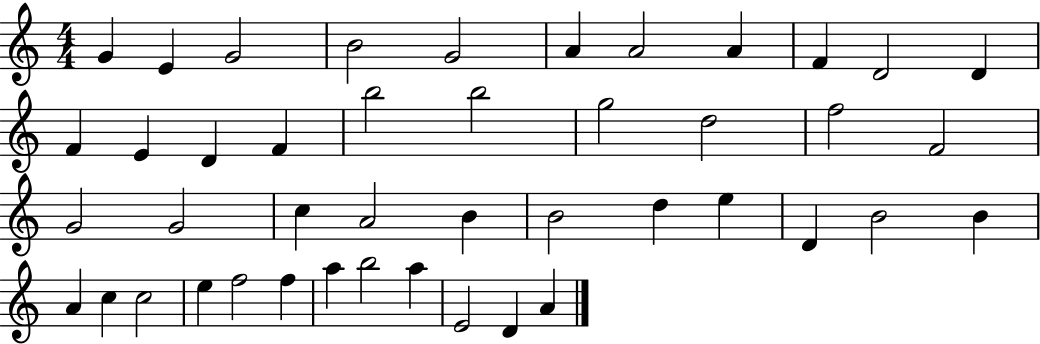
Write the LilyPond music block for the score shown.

{
  \clef treble
  \numericTimeSignature
  \time 4/4
  \key c \major
  g'4 e'4 g'2 | b'2 g'2 | a'4 a'2 a'4 | f'4 d'2 d'4 | \break f'4 e'4 d'4 f'4 | b''2 b''2 | g''2 d''2 | f''2 f'2 | \break g'2 g'2 | c''4 a'2 b'4 | b'2 d''4 e''4 | d'4 b'2 b'4 | \break a'4 c''4 c''2 | e''4 f''2 f''4 | a''4 b''2 a''4 | e'2 d'4 a'4 | \break \bar "|."
}